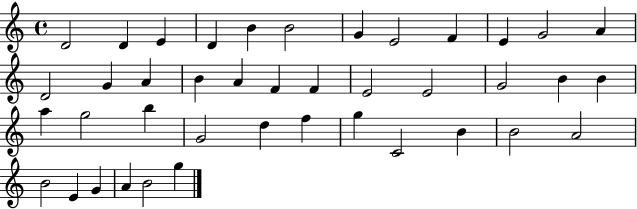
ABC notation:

X:1
T:
M:C
L:1/8
K:C
D4 D2 E2 | D2 B2 B4 | G2 E4 F2 | E2 G4 A2 |
D4 G2 A2 | B2 A2 F2 F2 | E4 E4 | G4 B2 B2 |
a2 g4 b2 | G4 d2 f2 | g2 C4 B2 | B4 A4 |
B4 E2 G2 | A2 B4 g2 |]